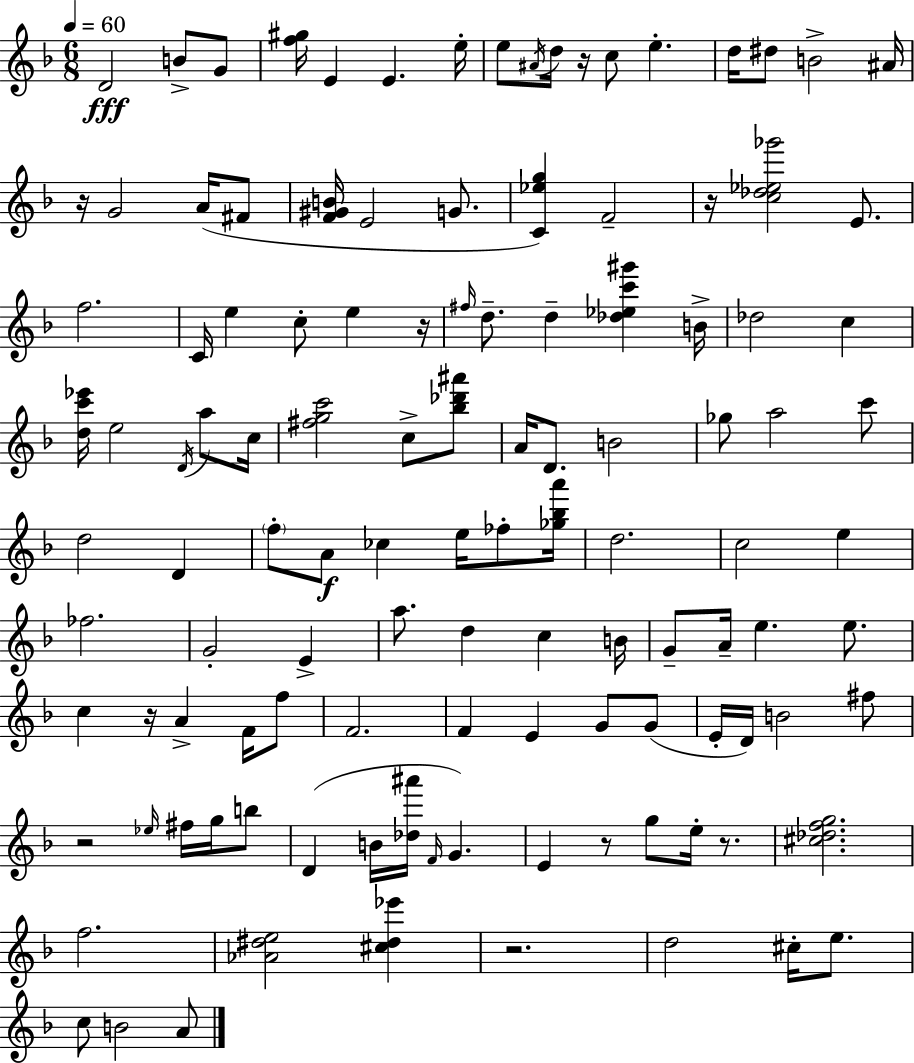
D4/h B4/e G4/e [F5,G#5]/s E4/q E4/q. E5/s E5/e {A#4/s} D5/s R/s C5/e E5/q. D5/s D#5/e B4/h A#4/s R/s G4/h A4/s F#4/e [F4,G#4,B4]/s E4/h G4/e. [C4,Eb5,G5]/q F4/h R/s [C5,Db5,Eb5,Gb6]/h E4/e. F5/h. C4/s E5/q C5/e E5/q R/s {F#5/s} D5/e. D5/q [Db5,Eb5,C6,G#6]/q B4/s Db5/h C5/q [D5,C6,Eb6]/s E5/h {D4/s} A5/e C5/s [F#5,G5,C6]/h C5/e [Bb5,Db6,A#6]/e A4/s D4/e. B4/h Gb5/e A5/h C6/e D5/h D4/q F5/e A4/e Cb5/q E5/s Fb5/e [Gb5,Bb5,A6]/s D5/h. C5/h E5/q Fb5/h. G4/h E4/q A5/e. D5/q C5/q B4/s G4/e A4/s E5/q. E5/e. C5/q R/s A4/q F4/s F5/e F4/h. F4/q E4/q G4/e G4/e E4/s D4/s B4/h F#5/e R/h {Eb5/s} F#5/s G5/s B5/e D4/q B4/s [Db5,A#6]/s {F4/s} G4/q. E4/q R/e G5/e E5/s R/e. [C#5,Db5,F5,G5]/h. F5/h. [Ab4,D#5,E5]/h [C#5,D#5,Eb6]/q R/h. D5/h C#5/s E5/e. C5/e B4/h A4/e